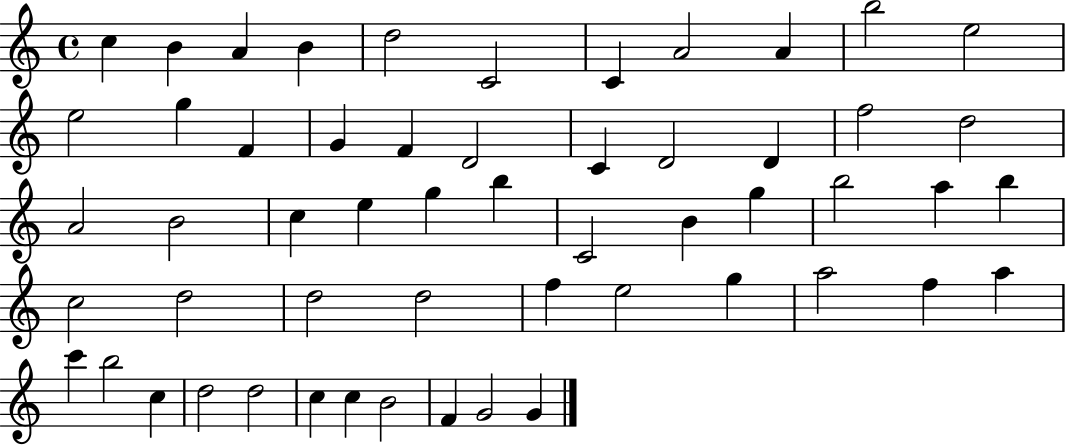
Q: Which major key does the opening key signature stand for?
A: C major